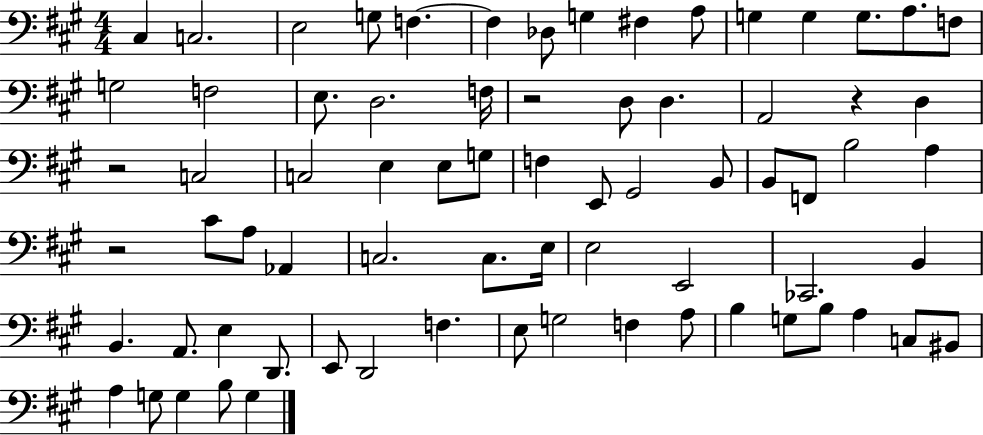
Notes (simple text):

C#3/q C3/h. E3/h G3/e F3/q. F3/q Db3/e G3/q F#3/q A3/e G3/q G3/q G3/e. A3/e. F3/e G3/h F3/h E3/e. D3/h. F3/s R/h D3/e D3/q. A2/h R/q D3/q R/h C3/h C3/h E3/q E3/e G3/e F3/q E2/e G#2/h B2/e B2/e F2/e B3/h A3/q R/h C#4/e A3/e Ab2/q C3/h. C3/e. E3/s E3/h E2/h Cb2/h. B2/q B2/q. A2/e. E3/q D2/e. E2/e D2/h F3/q. E3/e G3/h F3/q A3/e B3/q G3/e B3/e A3/q C3/e B#2/e A3/q G3/e G3/q B3/e G3/q